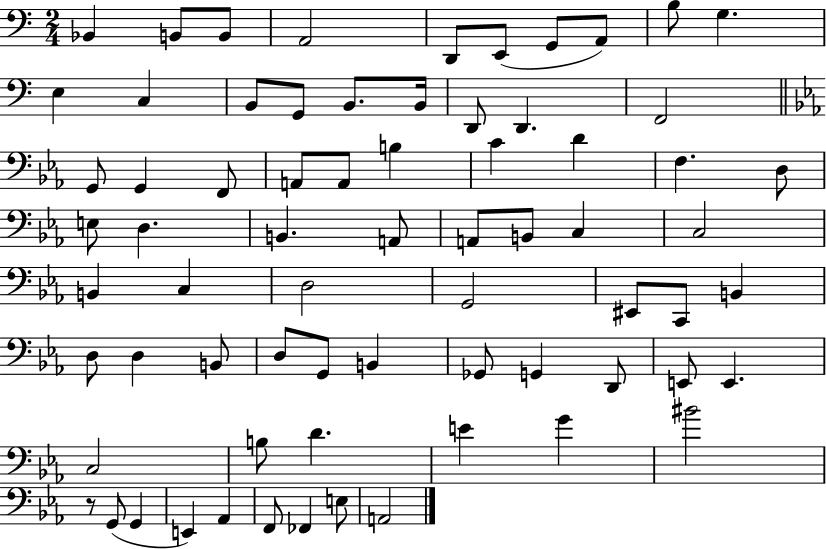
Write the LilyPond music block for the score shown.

{
  \clef bass
  \numericTimeSignature
  \time 2/4
  \key c \major
  bes,4 b,8 b,8 | a,2 | d,8 e,8( g,8 a,8) | b8 g4. | \break e4 c4 | b,8 g,8 b,8. b,16 | d,8 d,4. | f,2 | \break \bar "||" \break \key ees \major g,8 g,4 f,8 | a,8 a,8 b4 | c'4 d'4 | f4. d8 | \break e8 d4. | b,4. a,8 | a,8 b,8 c4 | c2 | \break b,4 c4 | d2 | g,2 | eis,8 c,8 b,4 | \break d8 d4 b,8 | d8 g,8 b,4 | ges,8 g,4 d,8 | e,8 e,4. | \break c2 | b8 d'4. | e'4 g'4 | bis'2 | \break r8 g,8( g,4 | e,4) aes,4 | f,8 fes,4 e8 | a,2 | \break \bar "|."
}